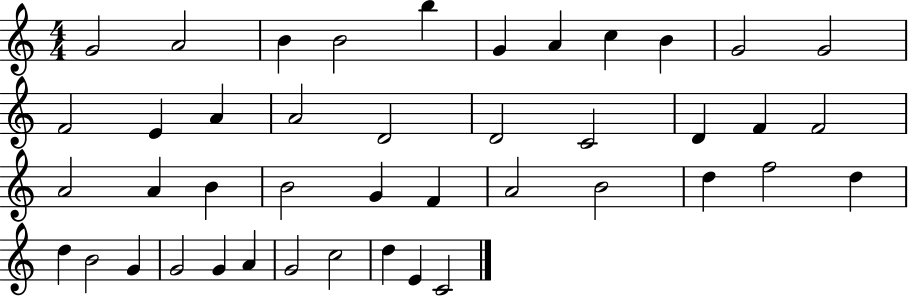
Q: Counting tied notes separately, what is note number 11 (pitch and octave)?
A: G4